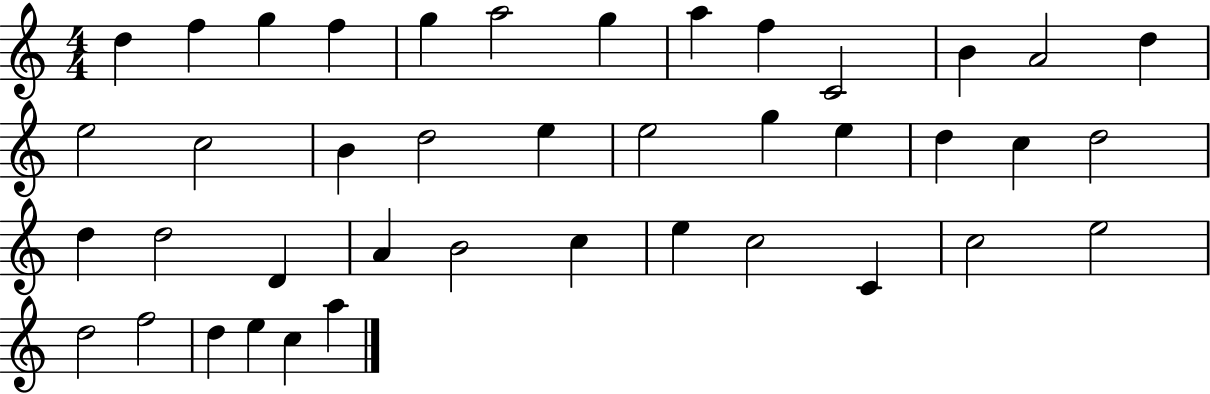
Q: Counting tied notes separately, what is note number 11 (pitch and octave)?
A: B4